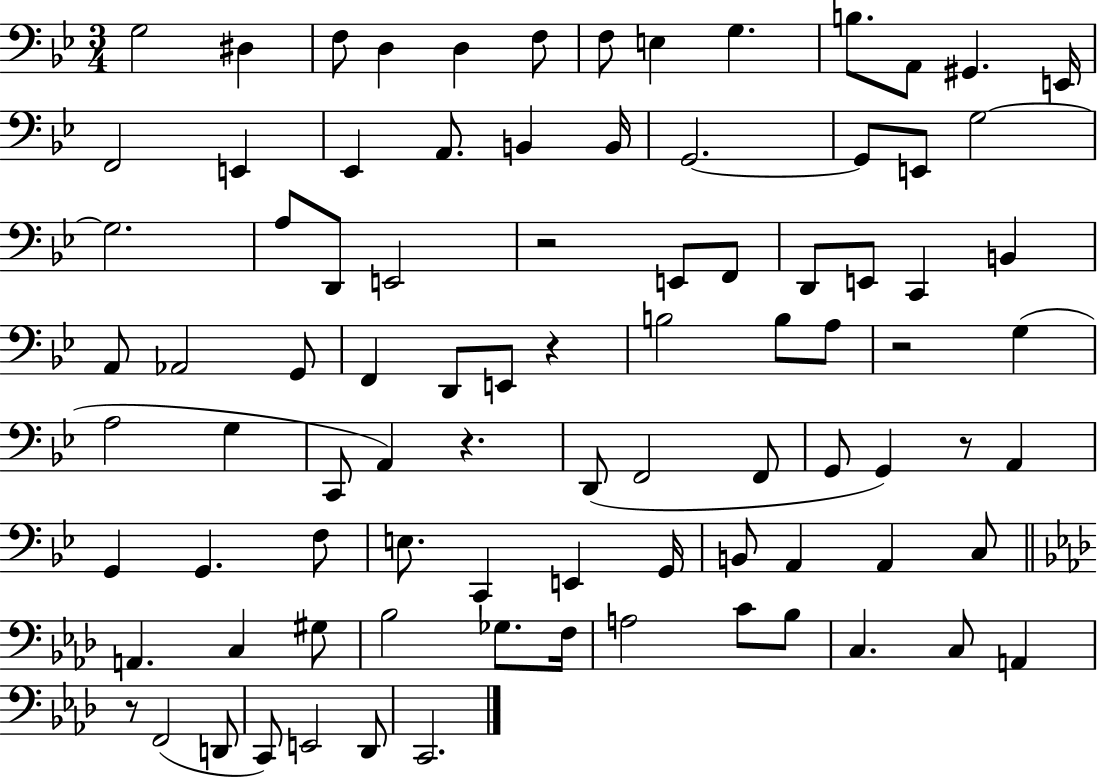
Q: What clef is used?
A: bass